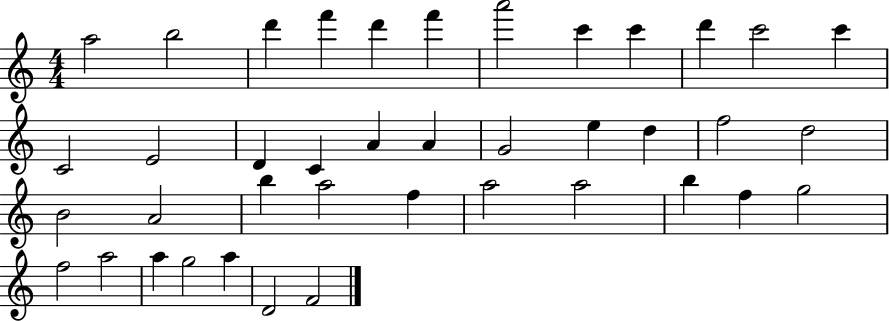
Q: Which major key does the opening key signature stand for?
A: C major